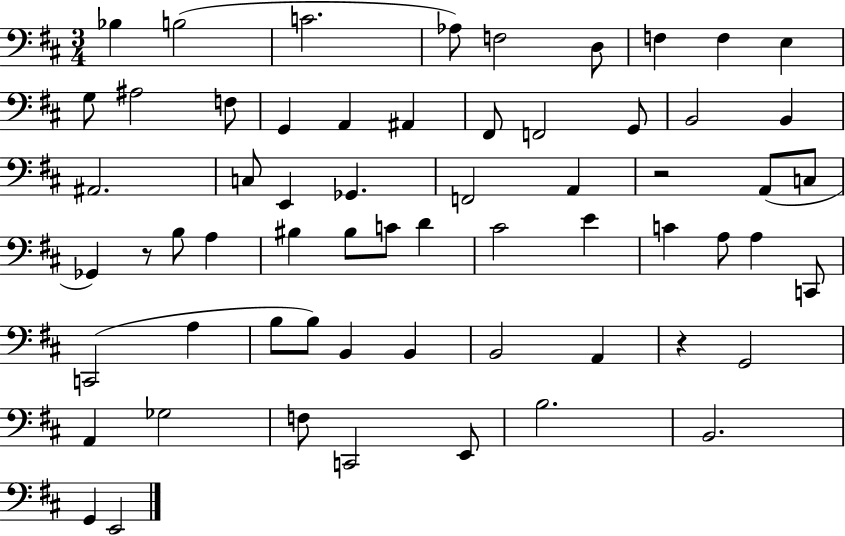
{
  \clef bass
  \numericTimeSignature
  \time 3/4
  \key d \major
  bes4 b2( | c'2. | aes8) f2 d8 | f4 f4 e4 | \break g8 ais2 f8 | g,4 a,4 ais,4 | fis,8 f,2 g,8 | b,2 b,4 | \break ais,2. | c8 e,4 ges,4. | f,2 a,4 | r2 a,8( c8 | \break ges,4) r8 b8 a4 | bis4 bis8 c'8 d'4 | cis'2 e'4 | c'4 a8 a4 c,8 | \break c,2( a4 | b8 b8) b,4 b,4 | b,2 a,4 | r4 g,2 | \break a,4 ges2 | f8 c,2 e,8 | b2. | b,2. | \break g,4 e,2 | \bar "|."
}